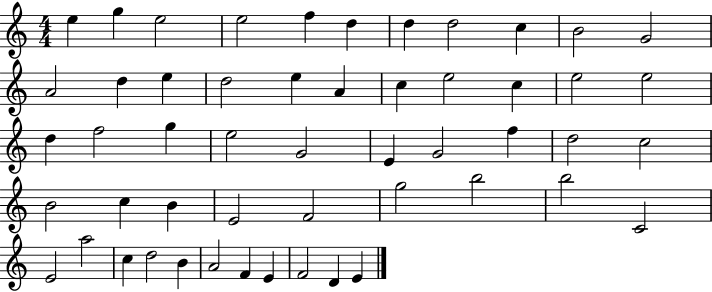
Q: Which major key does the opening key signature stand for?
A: C major